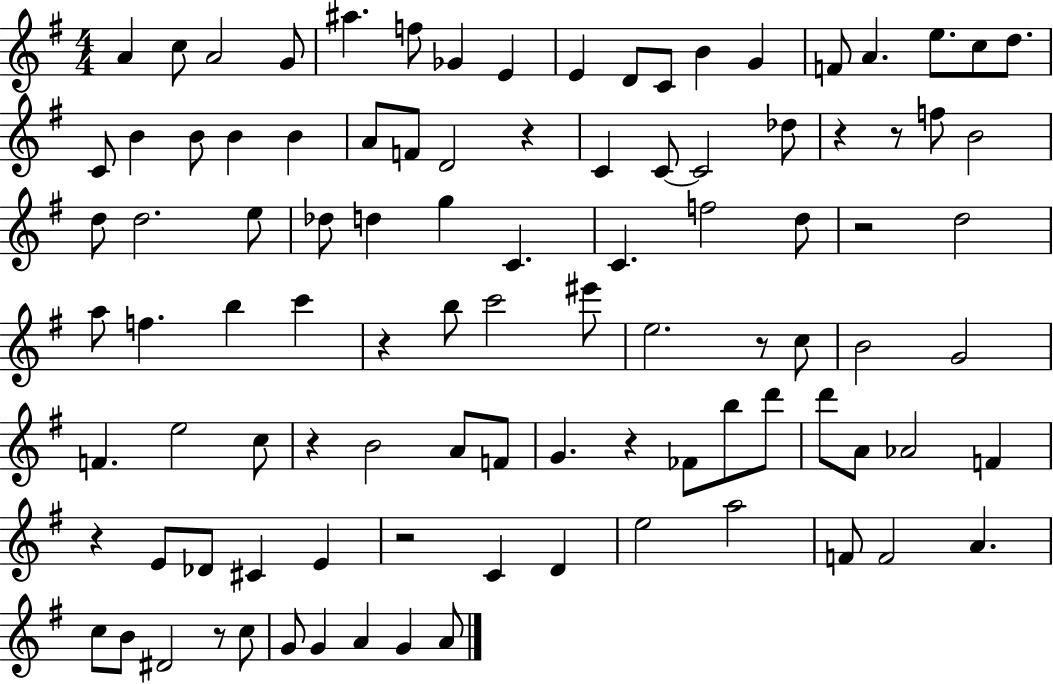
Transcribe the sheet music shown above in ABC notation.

X:1
T:
M:4/4
L:1/8
K:G
A2 c A4 G | ^a3 =f _G2 E2 | E2 D C B2 G2 | =F A3 e3/2 c d3/2 |
C B2 B B2 B2 | A =F D4 z2 | C2 C- C4 _d | z2 z =f B4 |
d d6 e | _d =d2 g2 C3 | C3 =f4 d | z4 d4 |
a =f3 b2 c'2 | z2 b c'4 ^e' | e6 z c | B4 G4 |
=F3 e4 c | z2 B4 A =F | G3 z2 _F b d' | d' A _A4 =F2 |
z2 E _D ^C2 E2 | z4 C2 D2 | e4 a4 | =F =F4 A3 |
c B ^D4 z c | G G2 A2 G2 A |]